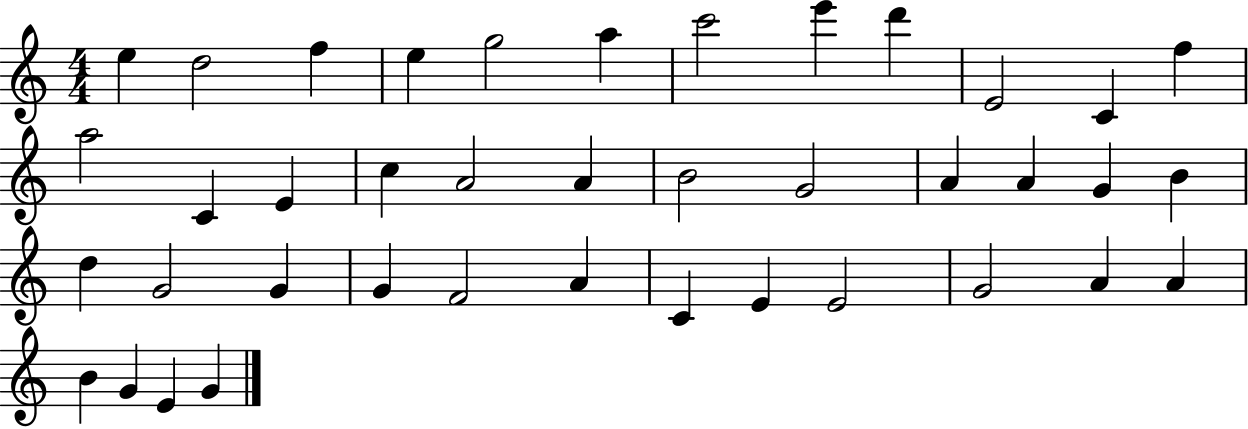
E5/q D5/h F5/q E5/q G5/h A5/q C6/h E6/q D6/q E4/h C4/q F5/q A5/h C4/q E4/q C5/q A4/h A4/q B4/h G4/h A4/q A4/q G4/q B4/q D5/q G4/h G4/q G4/q F4/h A4/q C4/q E4/q E4/h G4/h A4/q A4/q B4/q G4/q E4/q G4/q